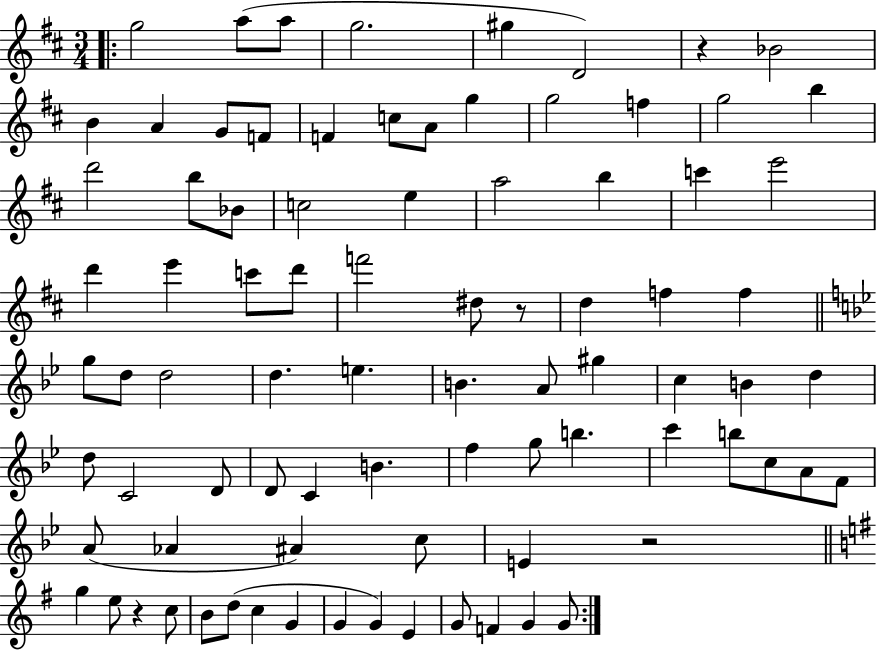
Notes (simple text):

G5/h A5/e A5/e G5/h. G#5/q D4/h R/q Bb4/h B4/q A4/q G4/e F4/e F4/q C5/e A4/e G5/q G5/h F5/q G5/h B5/q D6/h B5/e Bb4/e C5/h E5/q A5/h B5/q C6/q E6/h D6/q E6/q C6/e D6/e F6/h D#5/e R/e D5/q F5/q F5/q G5/e D5/e D5/h D5/q. E5/q. B4/q. A4/e G#5/q C5/q B4/q D5/q D5/e C4/h D4/e D4/e C4/q B4/q. F5/q G5/e B5/q. C6/q B5/e C5/e A4/e F4/e A4/e Ab4/q A#4/q C5/e E4/q R/h G5/q E5/e R/q C5/e B4/e D5/e C5/q G4/q G4/q G4/q E4/q G4/e F4/q G4/q G4/e